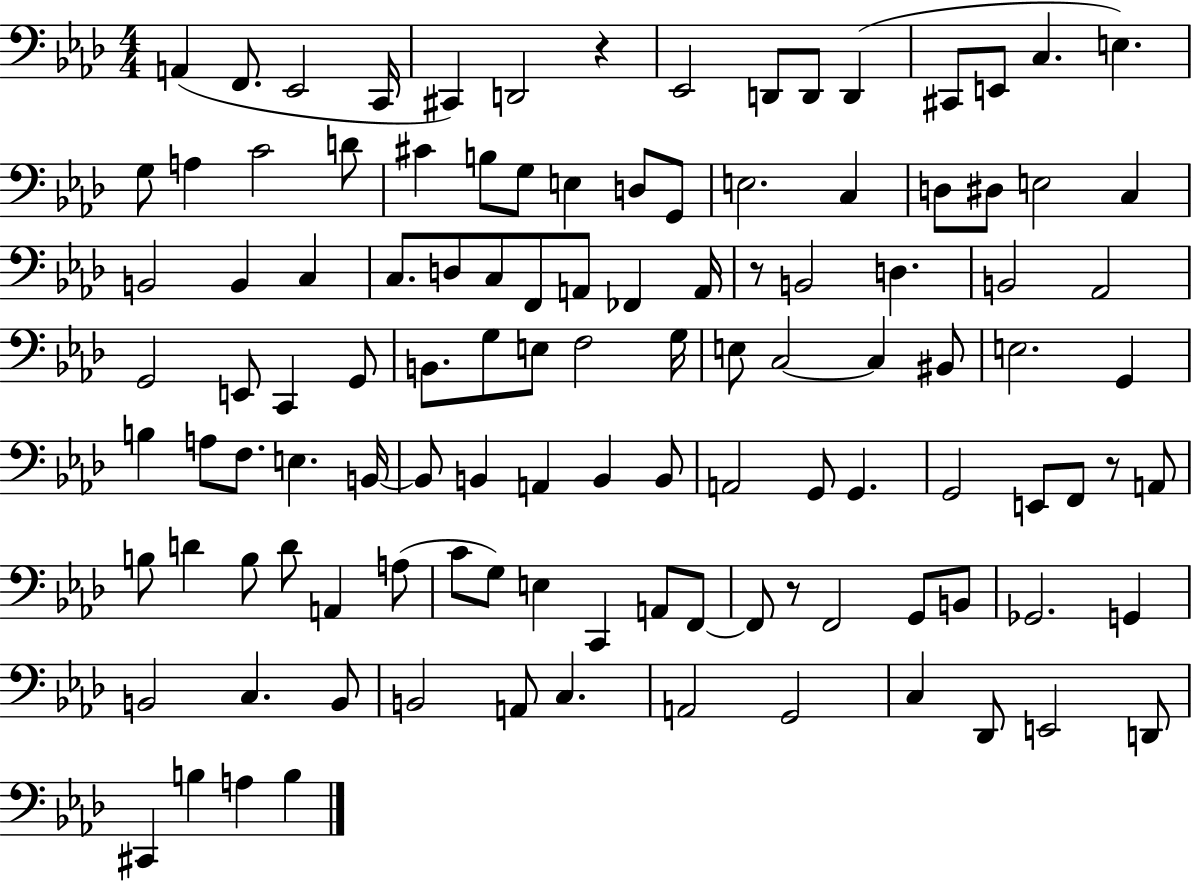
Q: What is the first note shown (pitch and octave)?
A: A2